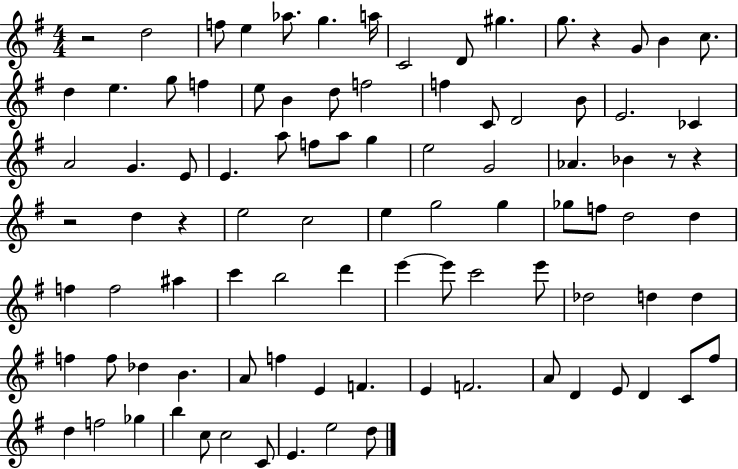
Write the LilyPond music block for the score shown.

{
  \clef treble
  \numericTimeSignature
  \time 4/4
  \key g \major
  r2 d''2 | f''8 e''4 aes''8. g''4. a''16 | c'2 d'8 gis''4. | g''8. r4 g'8 b'4 c''8. | \break d''4 e''4. g''8 f''4 | e''8 b'4 d''8 f''2 | f''4 c'8 d'2 b'8 | e'2. ces'4 | \break a'2 g'4. e'8 | e'4. a''8 f''8 a''8 g''4 | e''2 g'2 | aes'4. bes'4 r8 r4 | \break r2 d''4 r4 | e''2 c''2 | e''4 g''2 g''4 | ges''8 f''8 d''2 d''4 | \break f''4 f''2 ais''4 | c'''4 b''2 d'''4 | e'''4~ e'''8 c'''2 e'''8 | des''2 d''4 d''4 | \break f''4 f''8 des''4 b'4. | a'8 f''4 e'4 f'4. | e'4 f'2. | a'8 d'4 e'8 d'4 c'8 fis''8 | \break d''4 f''2 ges''4 | b''4 c''8 c''2 c'8 | e'4. e''2 d''8 | \bar "|."
}